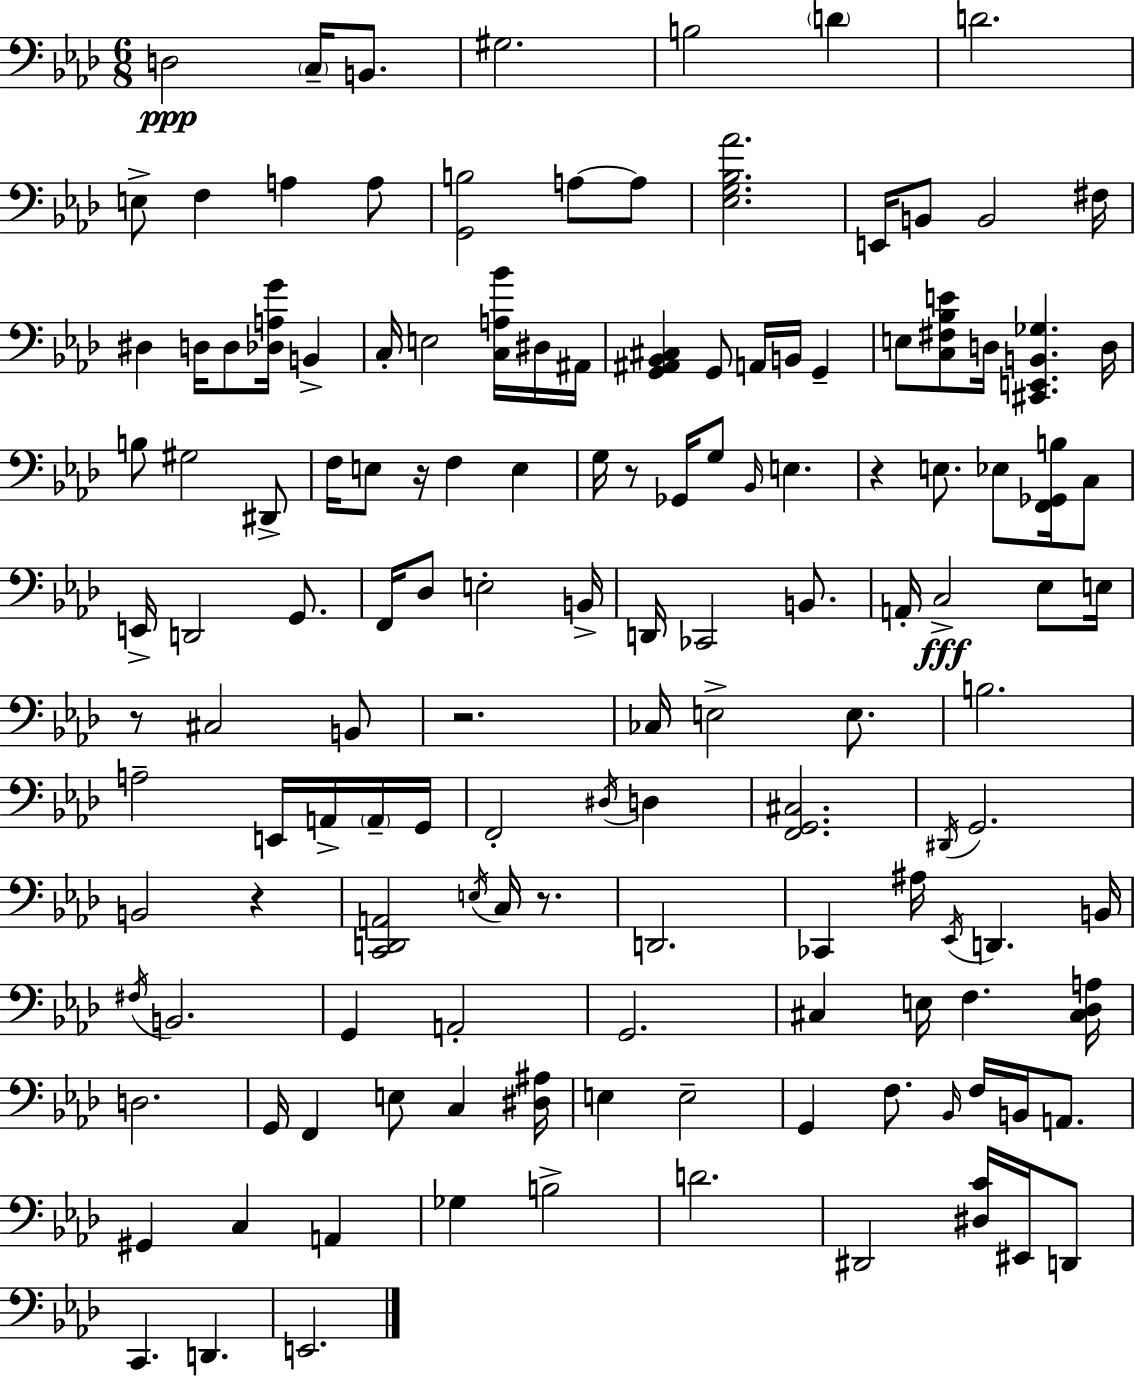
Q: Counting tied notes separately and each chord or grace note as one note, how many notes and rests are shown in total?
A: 139